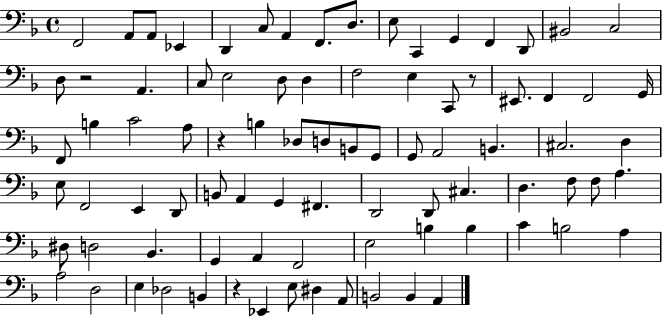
{
  \clef bass
  \time 4/4
  \defaultTimeSignature
  \key f \major
  f,2 a,8 a,8 ees,4 | d,4 c8 a,4 f,8. d8. | e8 c,4 g,4 f,4 d,8 | bis,2 c2 | \break d8 r2 a,4. | c8 e2 d8 d4 | f2 e4 c,8 r8 | eis,8. f,4 f,2 g,16 | \break f,8 b4 c'2 a8 | r4 b4 des8 d8 b,8 g,8 | g,8 a,2 b,4. | cis2. d4 | \break e8 f,2 e,4 d,8 | b,8 a,4 g,4 fis,4. | d,2 d,8 cis4. | d4. f8 f8 a4. | \break dis8 d2 bes,4. | g,4 a,4 f,2 | e2 b4 b4 | c'4 b2 a4 | \break a2 d2 | e4 des2 b,4 | r4 ees,4 e8 dis4 a,8 | b,2 b,4 a,4 | \break \bar "|."
}